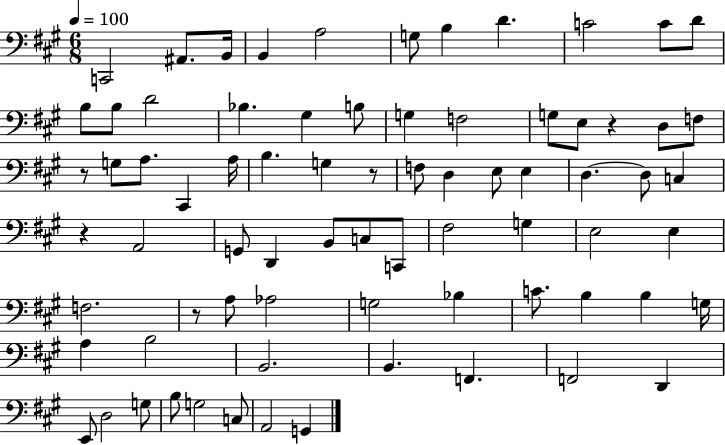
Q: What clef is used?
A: bass